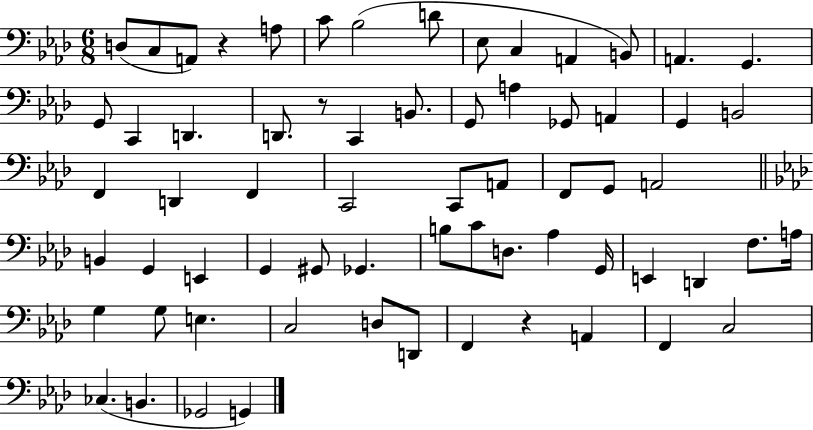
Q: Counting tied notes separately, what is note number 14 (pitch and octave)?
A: G2